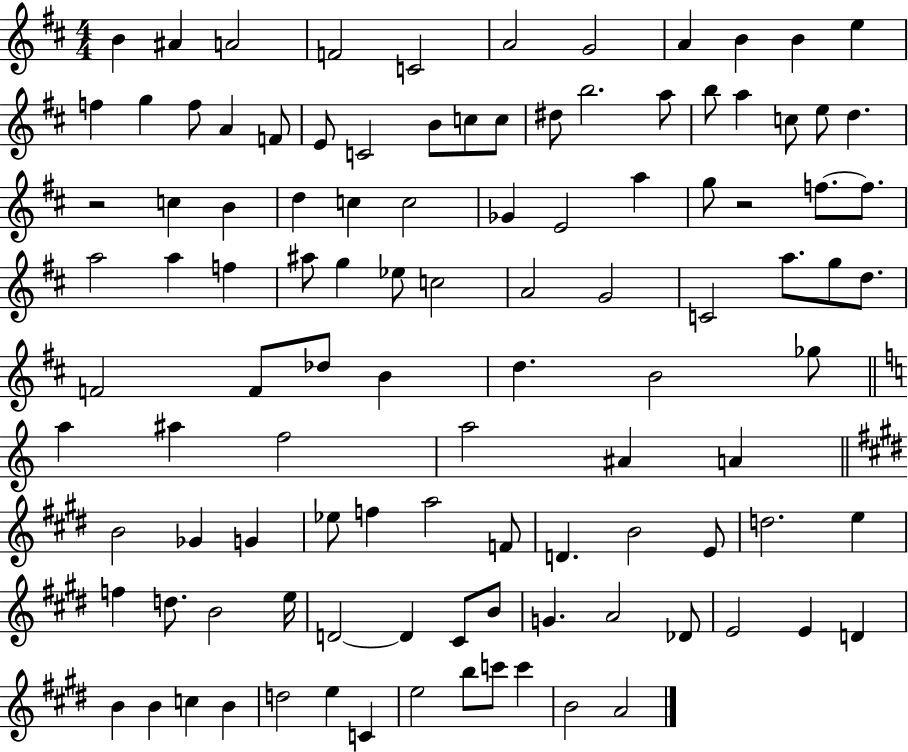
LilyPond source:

{
  \clef treble
  \numericTimeSignature
  \time 4/4
  \key d \major
  b'4 ais'4 a'2 | f'2 c'2 | a'2 g'2 | a'4 b'4 b'4 e''4 | \break f''4 g''4 f''8 a'4 f'8 | e'8 c'2 b'8 c''8 c''8 | dis''8 b''2. a''8 | b''8 a''4 c''8 e''8 d''4. | \break r2 c''4 b'4 | d''4 c''4 c''2 | ges'4 e'2 a''4 | g''8 r2 f''8.~ f''8. | \break a''2 a''4 f''4 | ais''8 g''4 ees''8 c''2 | a'2 g'2 | c'2 a''8. g''8 d''8. | \break f'2 f'8 des''8 b'4 | d''4. b'2 ges''8 | \bar "||" \break \key a \minor a''4 ais''4 f''2 | a''2 ais'4 a'4 | \bar "||" \break \key e \major b'2 ges'4 g'4 | ees''8 f''4 a''2 f'8 | d'4. b'2 e'8 | d''2. e''4 | \break f''4 d''8. b'2 e''16 | d'2~ d'4 cis'8 b'8 | g'4. a'2 des'8 | e'2 e'4 d'4 | \break b'4 b'4 c''4 b'4 | d''2 e''4 c'4 | e''2 b''8 c'''8 c'''4 | b'2 a'2 | \break \bar "|."
}